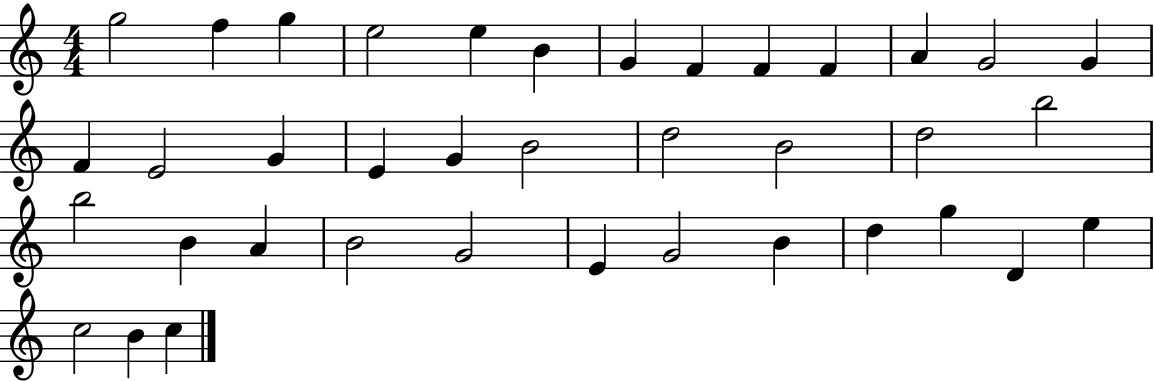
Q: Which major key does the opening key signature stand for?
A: C major